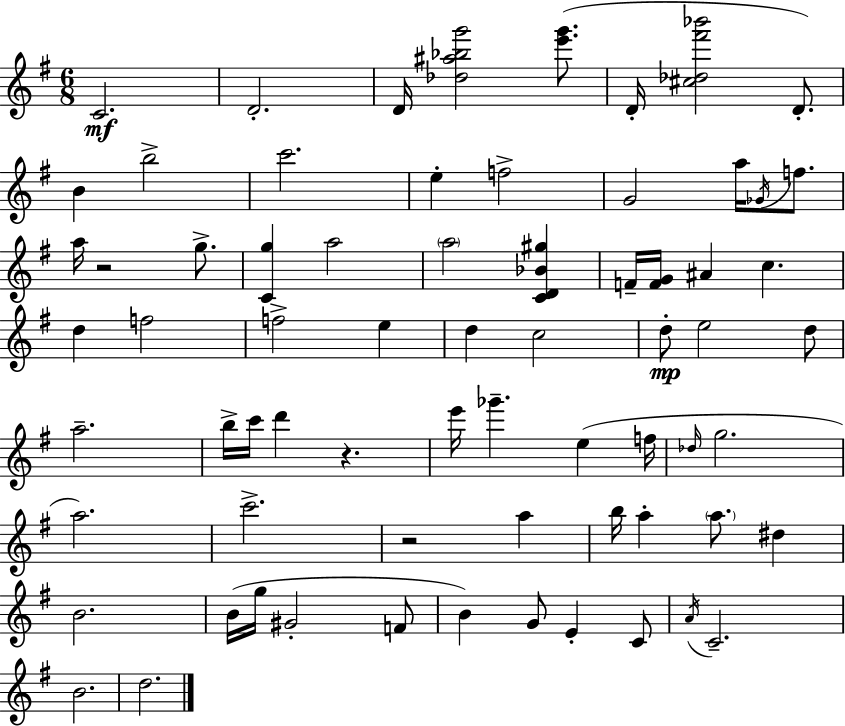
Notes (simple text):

C4/h. D4/h. D4/s [Db5,A#5,Bb5,G6]/h [E6,G6]/e. D4/s [C#5,Db5,F#6,Bb6]/h D4/e. B4/q B5/h C6/h. E5/q F5/h G4/h A5/s {Gb4/s} F5/e. A5/s R/h G5/e. [C4,G5]/q A5/h A5/h [C4,D4,Bb4,G#5]/q F4/s [F4,G4]/s A#4/q C5/q. D5/q F5/h F5/h E5/q D5/q C5/h D5/e E5/h D5/e A5/h. B5/s C6/s D6/q R/q. E6/s Gb6/q. E5/q F5/s {Db5/s} G5/h. A5/h. C6/h. R/h A5/q B5/s A5/q A5/e. D#5/q B4/h. B4/s G5/s G#4/h F4/e B4/q G4/e E4/q C4/e {A4/s} C4/h. B4/h. D5/h.